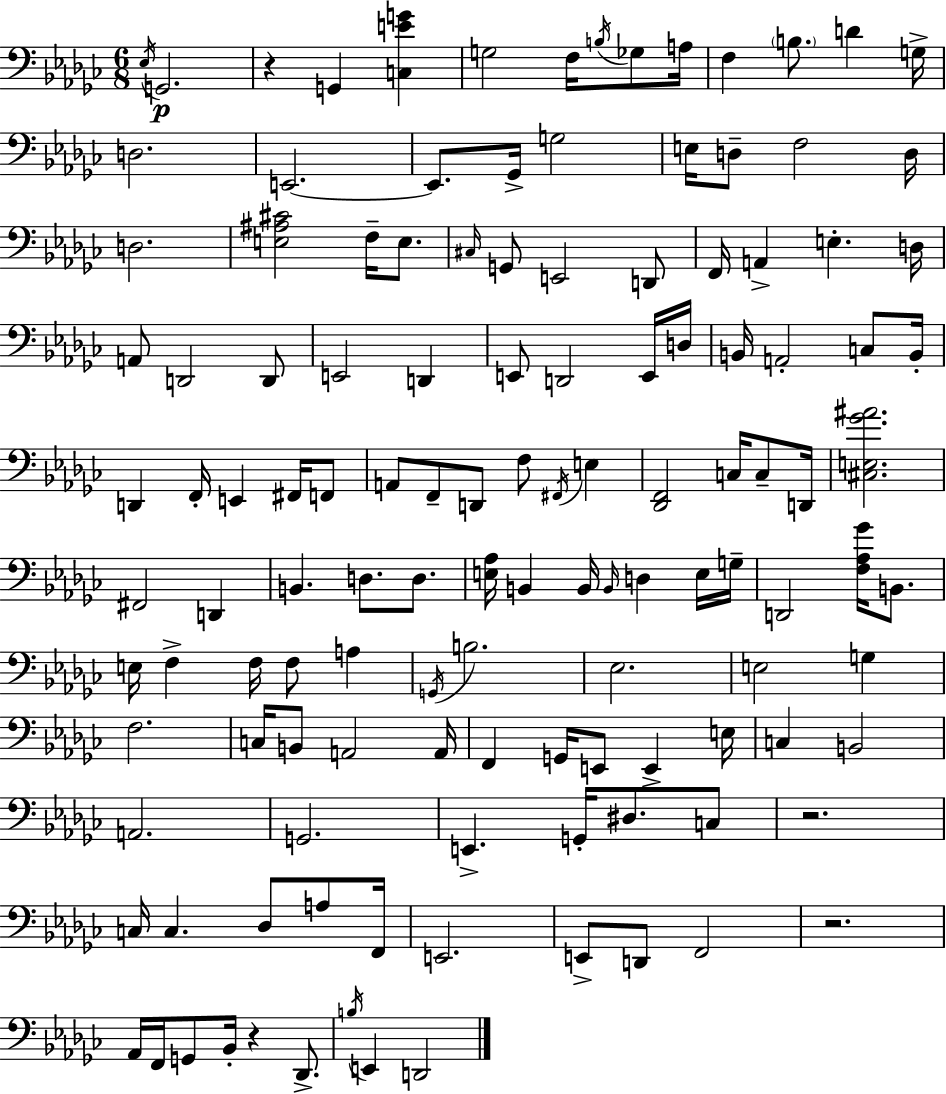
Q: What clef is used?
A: bass